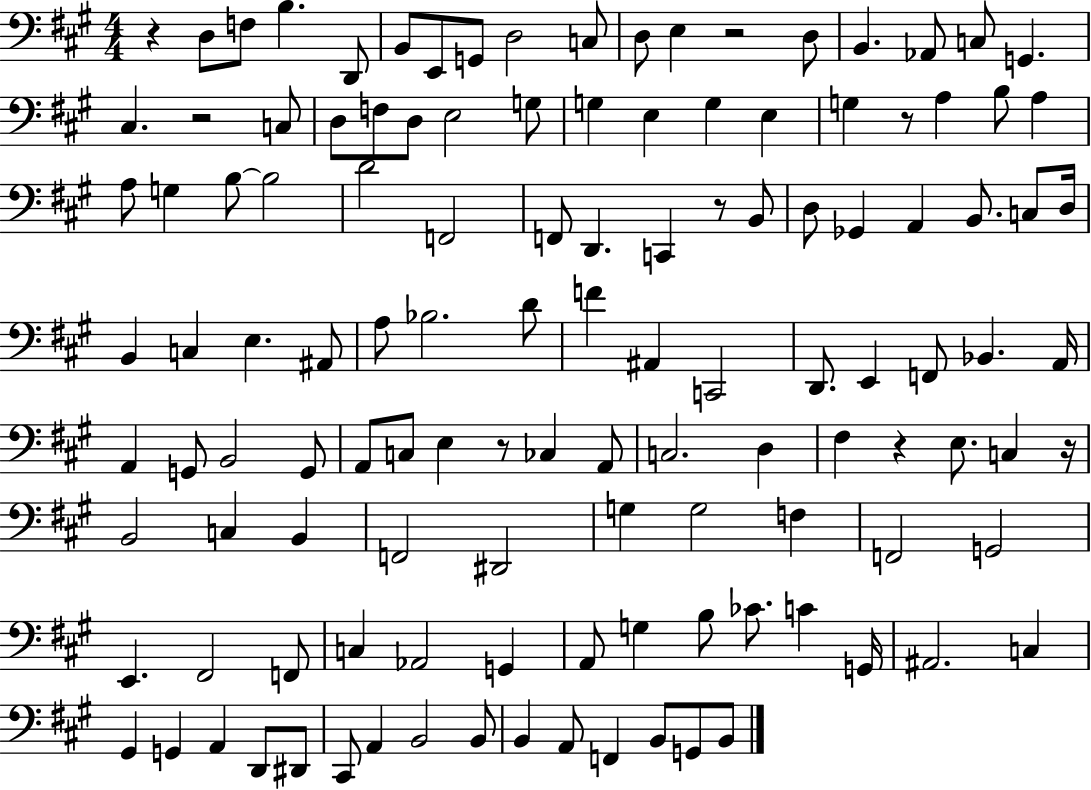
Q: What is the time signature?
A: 4/4